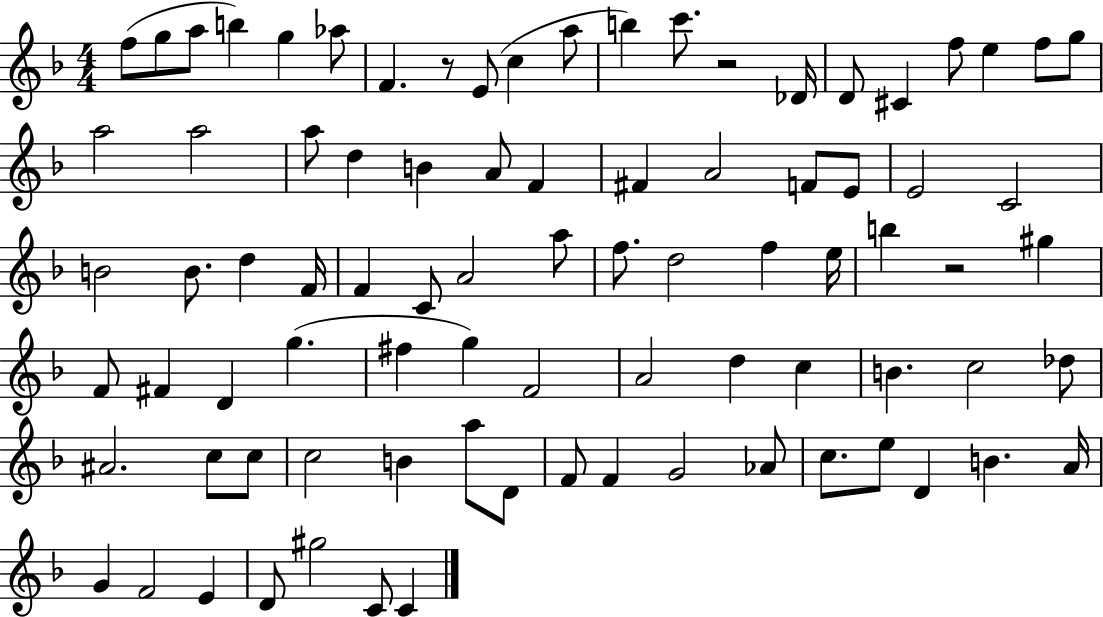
{
  \clef treble
  \numericTimeSignature
  \time 4/4
  \key f \major
  f''8( g''8 a''8 b''4) g''4 aes''8 | f'4. r8 e'8( c''4 a''8 | b''4) c'''8. r2 des'16 | d'8 cis'4 f''8 e''4 f''8 g''8 | \break a''2 a''2 | a''8 d''4 b'4 a'8 f'4 | fis'4 a'2 f'8 e'8 | e'2 c'2 | \break b'2 b'8. d''4 f'16 | f'4 c'8 a'2 a''8 | f''8. d''2 f''4 e''16 | b''4 r2 gis''4 | \break f'8 fis'4 d'4 g''4.( | fis''4 g''4) f'2 | a'2 d''4 c''4 | b'4. c''2 des''8 | \break ais'2. c''8 c''8 | c''2 b'4 a''8 d'8 | f'8 f'4 g'2 aes'8 | c''8. e''8 d'4 b'4. a'16 | \break g'4 f'2 e'4 | d'8 gis''2 c'8 c'4 | \bar "|."
}